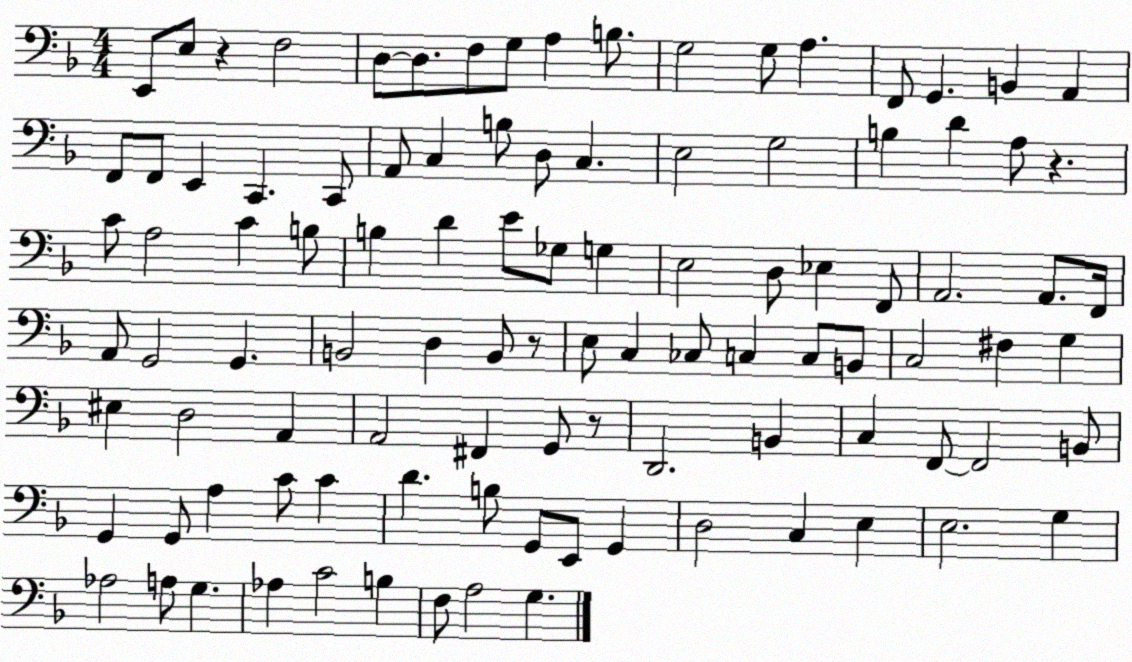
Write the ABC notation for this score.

X:1
T:
M:4/4
L:1/8
K:F clef=bass
E,, E, z2 F,4 | D,- D,3/2 F, G, A,2 =B,3/2 | G,4 G, A,3 | F,, G,,3 =B,,2 A,,2 |
F,, F,, E,,2 C,,3 C,, | A,, C,2 =B, D, C,3 | E,4 G,4 | =B,2 D2 A, z3 |
C A,4 C2 =B, | =B,2 D2 E _G, =G,2 | E,4 D, _E,2 F,, | A,,6 A,,3/2 F,,/2 |
A,, G,,4 G,,3 | =B,,4 D,2 =B,, z | E, C,2 _C, =C,2 =C, =B,, | C,4 ^F,2 G,2 |
^E,2 D,4 A,,2 | A,,4 ^F,,2 G,, z | D,,6 =B,,2 | C,2 F,,- F,,4 =B,, |
G,,2 G,, A,2 C C2 | D3 =B, G,, E,, G,,2 | D,4 C,2 E,2 | E,6 G,2 |
_A,4 =A, G,3 | _A,2 C4 =B,2 | F, A,4 G,3 |]